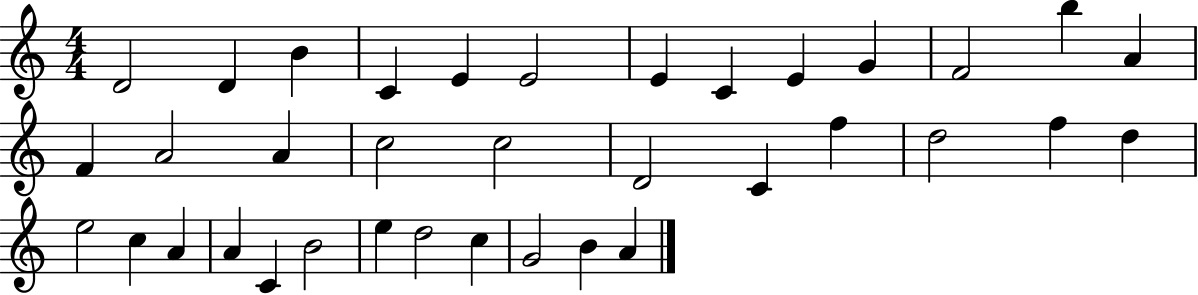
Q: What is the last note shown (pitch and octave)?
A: A4